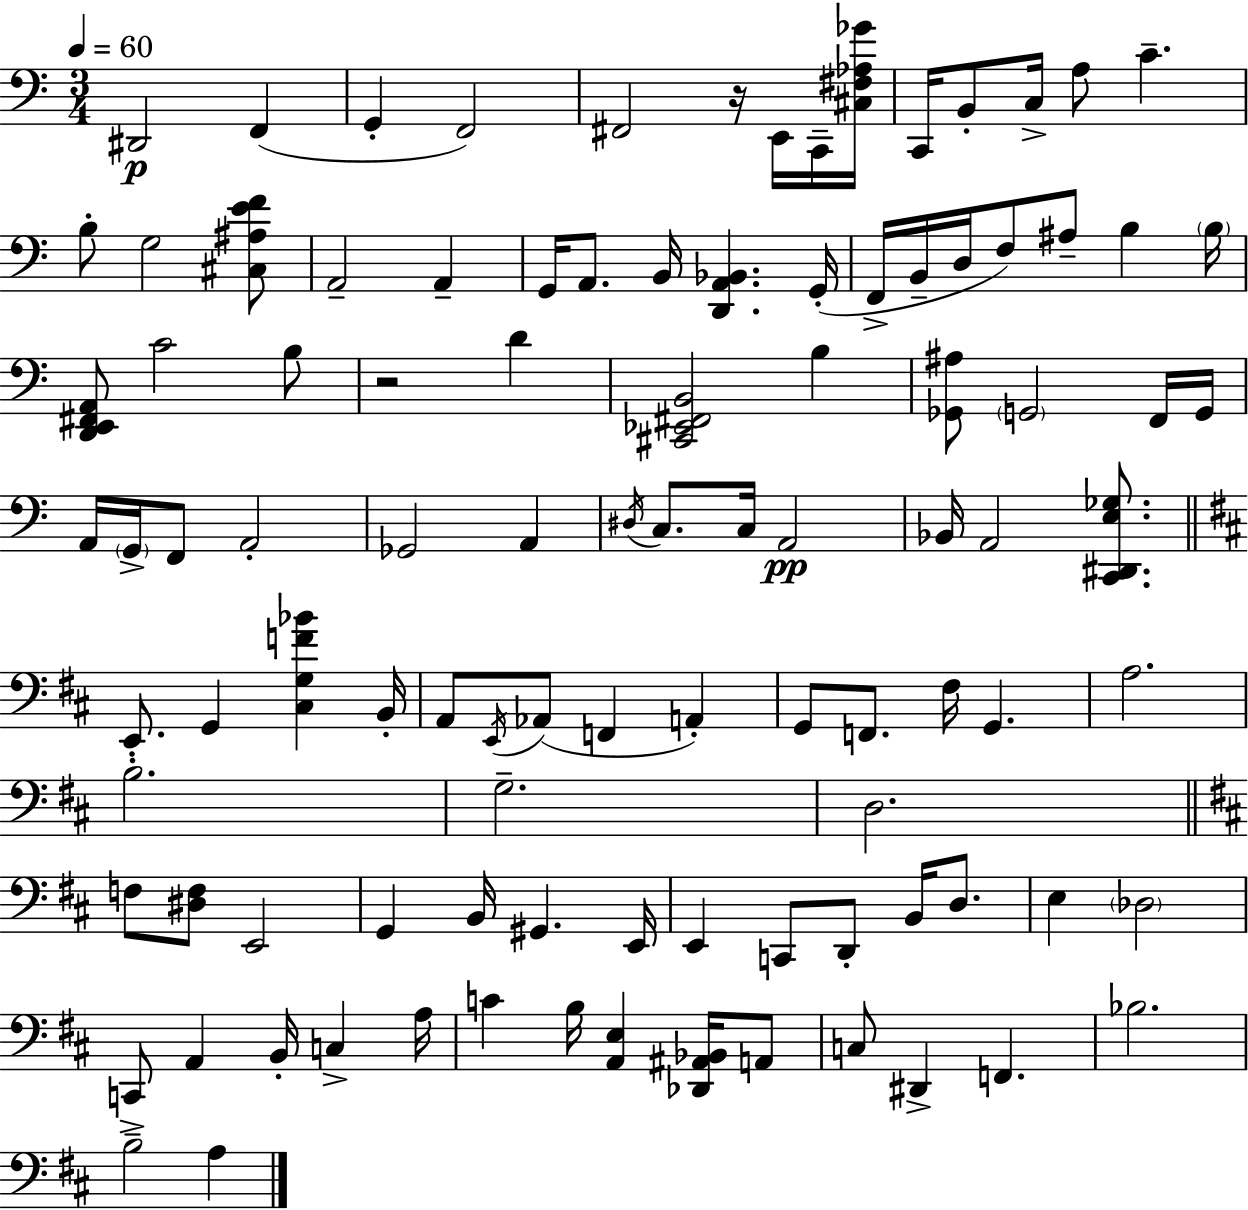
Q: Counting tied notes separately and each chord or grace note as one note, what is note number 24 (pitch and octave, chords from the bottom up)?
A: F2